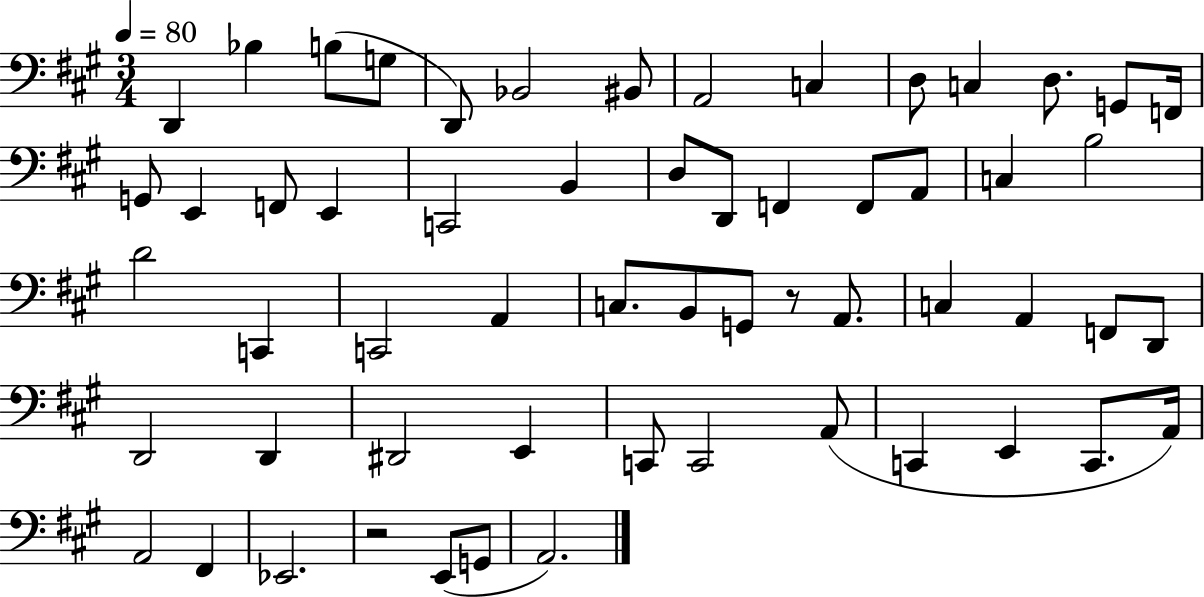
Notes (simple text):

D2/q Bb3/q B3/e G3/e D2/e Bb2/h B#2/e A2/h C3/q D3/e C3/q D3/e. G2/e F2/s G2/e E2/q F2/e E2/q C2/h B2/q D3/e D2/e F2/q F2/e A2/e C3/q B3/h D4/h C2/q C2/h A2/q C3/e. B2/e G2/e R/e A2/e. C3/q A2/q F2/e D2/e D2/h D2/q D#2/h E2/q C2/e C2/h A2/e C2/q E2/q C2/e. A2/s A2/h F#2/q Eb2/h. R/h E2/e G2/e A2/h.